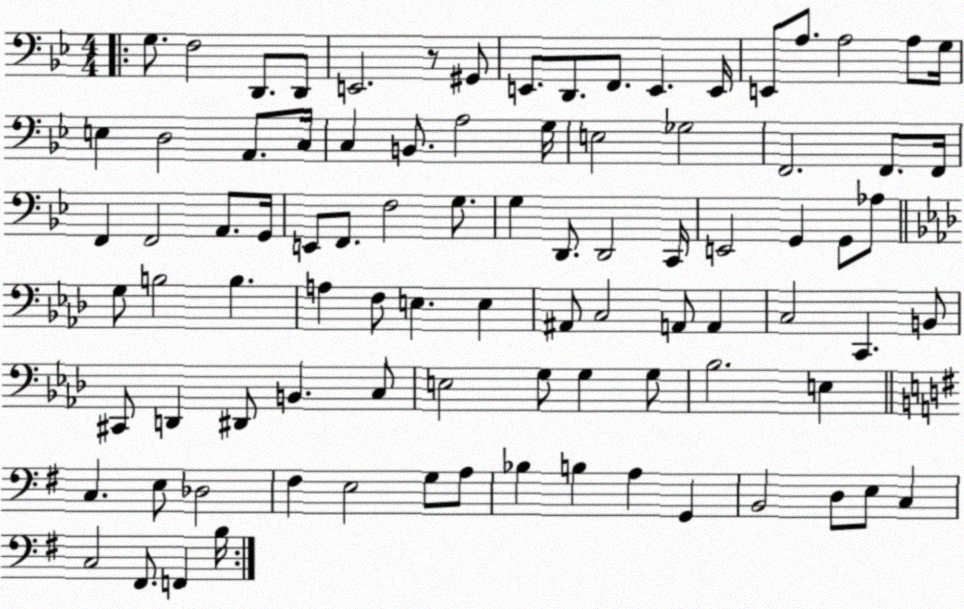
X:1
T:
M:4/4
L:1/8
K:Bb clef=bass
|: G,3/2 F,4 D,,3/2 D,, | =E,,6 z ^G,, | =E,,3/2 D,,3/2 F,,3/2 =E,,3 =E,,/2 | =E,, A,3/2 A,4 A, G,/2 |
=E,2 D,4 A,,3/2 C,/2 | C,2 =B,,3/2 A,4 G,/2 | =E,4 _G,4 | F,,6 F,,3/2 F,,/2 |
F,,2 F,,4 A,,3/2 G,,/2 | =E,, F,,3/2 F,4 G,3/2 | G,2 D,,3/2 D,,4 C,,/2 | =E,,4 G,,2 G,, _A, ||
K:Fm clef=bass
G, =B,4 =B,3 | =A,2 F, =E,3 =E,2 | ^A,, C,4 =A,, =A,,2 | C,4 C,,3 =B,, |
^C,, =D,,2 ^D,, =B,,3 =C, | =E,4 G, G,2 G, | B,6 =E,2 ||
K:Em clef=bass
C,3 E, _D,4 | F,2 E,4 G, A, | _B,2 =B,2 A,2 G,,2 | B,,4 D, E, C,2 |
C,4 F,,3/2 =F,,2 B,/2 :|